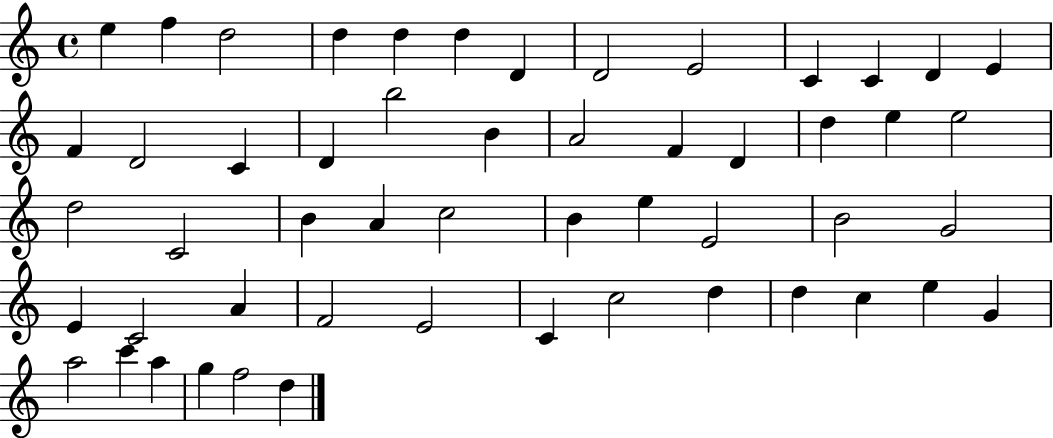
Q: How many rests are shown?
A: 0